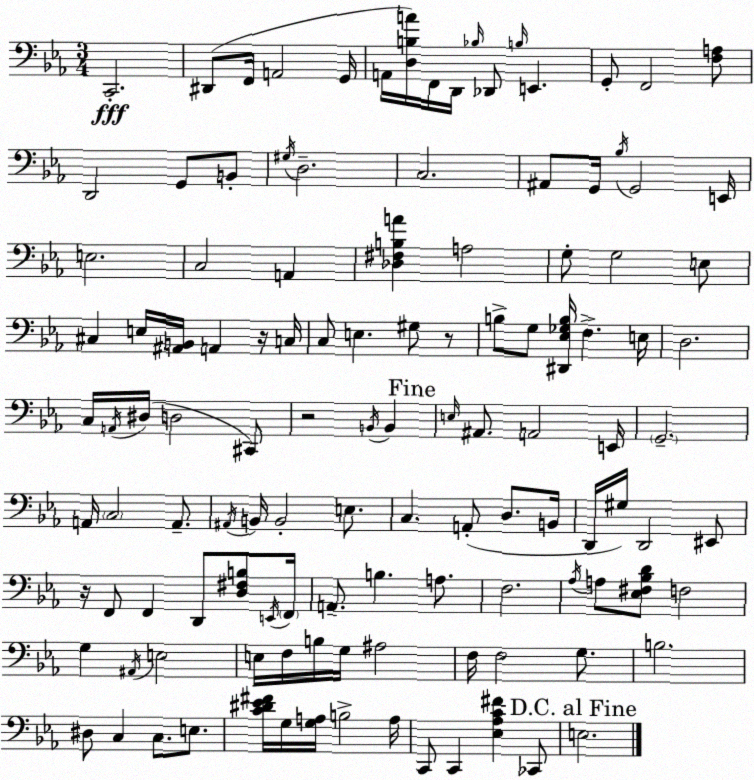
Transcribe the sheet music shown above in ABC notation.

X:1
T:
M:3/4
L:1/8
K:Cm clef=bass
!fff!.C,,6 | (^D,, F,,/2 =A,,4 G,,/2 | =A,,/2 [D,=B,=A]/2) F,,/2 D,,/2 {_B,/2} _D,, {=B,/2} =E,,3 | .G,, F,,4 [F,=A,] |
D,,4 G,, .=B,, | {/^G,/2} !tenuto!D,6 | C,6 | ^A,, G,,/2 {/B,/2} G,,4 =E,,/2 |
=E,6 | C,4 =A,,2 | [_D,^F,=B,=A]2 =A,4 | .G, G,4 =E, |
^C,2 =E,/2 [^A,,=B,,]/2 =A,,2 z/2 =C,/2 | C, =E,3 ^G, z | !accent!=B, G, [^D,,E,_G,=B,]/2 !accent!F,3 =E,/2 | D,6 |
C,/2 {/=A,,/2} (^D,/2 =D,4 ^C,,) | z4 {/=B,,/2} =B,,2 "^Fine"| {=E,/2} ^A,,3/2 =A,,4 =E,,/2 | !tenuto!G,,6 |
=A,,/2 C,4 !tenuto!=A,,3/2 | {/^A,,/2} =B,,/2 .=B,,4 =E,3/2 | C,3 (.=A,, D,3/2 =B,,/2 | D,,/2 ^G,/2) D,,4 ^E,, |
z/2 F,, F,,2 D,, [D,^F,=B,] {/=E,,/2} =F,,/2 | !tenuto!=A,,3/2 =B,3 =A,3/2 | F,6 | {/A,/2} =A, [E,^F,B,D] =F,4 |
G,2 {/^A,,/2} =E,4 | =E,/2 F,/2 =B,/2 G,/2 ^A,4 | F,/2 F,4 G,3/2 | =B,6 |
^D, C,2 C,3/2 =E,3/2 | [C^DE^F]/2 G,/2 [G,=A,]/2 !accent!=B,4 =A,/2 | C,, C,,2 [E,A,C^F]2 _C,, | =E,6 "^D.C. al Fine"|]